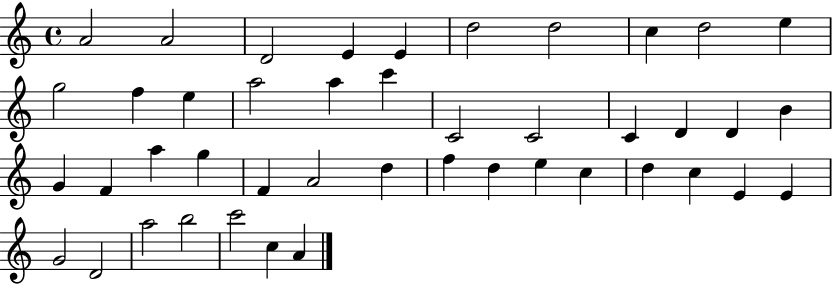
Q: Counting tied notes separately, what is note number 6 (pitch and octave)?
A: D5